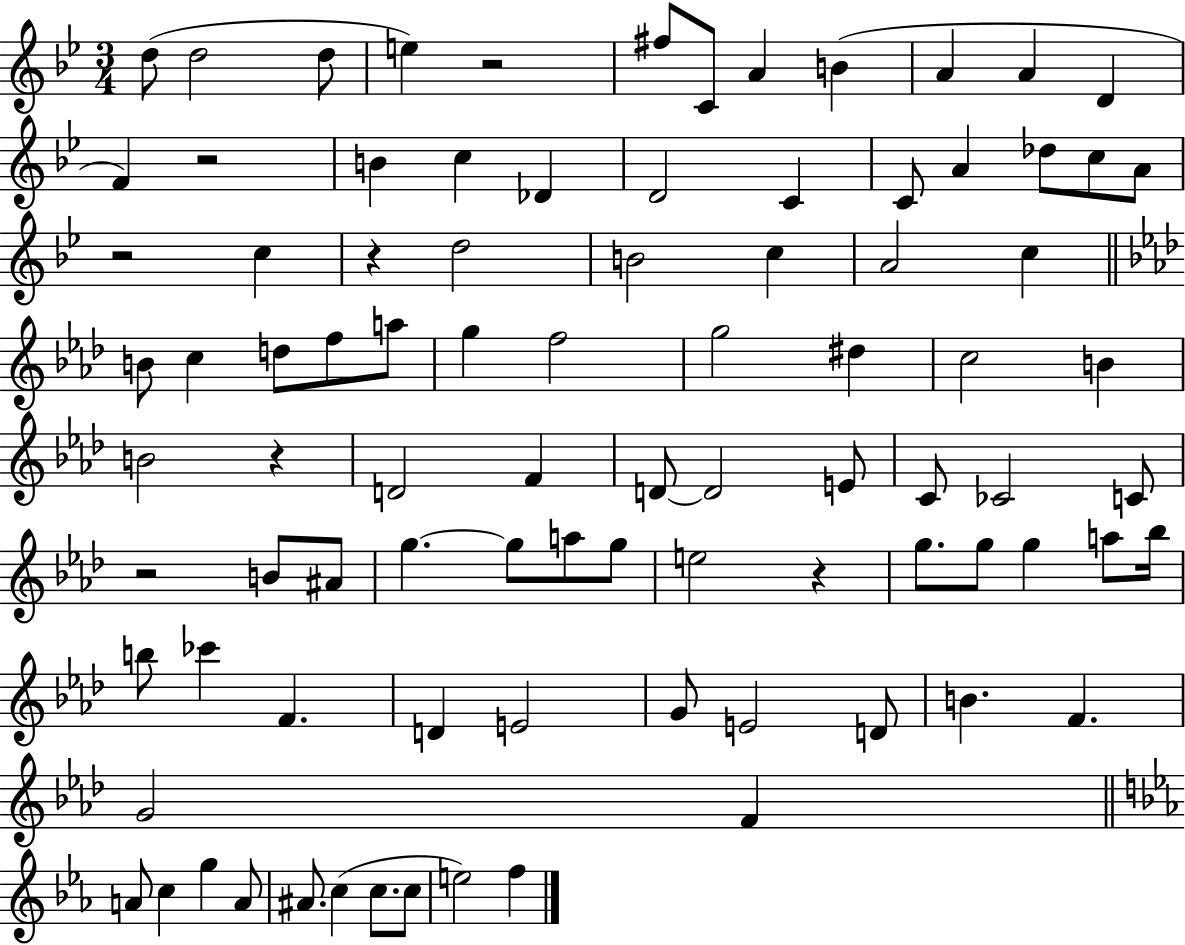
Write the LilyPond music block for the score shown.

{
  \clef treble
  \numericTimeSignature
  \time 3/4
  \key bes \major
  d''8( d''2 d''8 | e''4) r2 | fis''8 c'8 a'4 b'4( | a'4 a'4 d'4 | \break f'4) r2 | b'4 c''4 des'4 | d'2 c'4 | c'8 a'4 des''8 c''8 a'8 | \break r2 c''4 | r4 d''2 | b'2 c''4 | a'2 c''4 | \break \bar "||" \break \key aes \major b'8 c''4 d''8 f''8 a''8 | g''4 f''2 | g''2 dis''4 | c''2 b'4 | \break b'2 r4 | d'2 f'4 | d'8~ d'2 e'8 | c'8 ces'2 c'8 | \break r2 b'8 ais'8 | g''4.~ g''8 a''8 g''8 | e''2 r4 | g''8. g''8 g''4 a''8 bes''16 | \break b''8 ces'''4 f'4. | d'4 e'2 | g'8 e'2 d'8 | b'4. f'4. | \break g'2 f'4 | \bar "||" \break \key c \minor a'8 c''4 g''4 a'8 | ais'8. c''4( c''8. c''8 | e''2) f''4 | \bar "|."
}